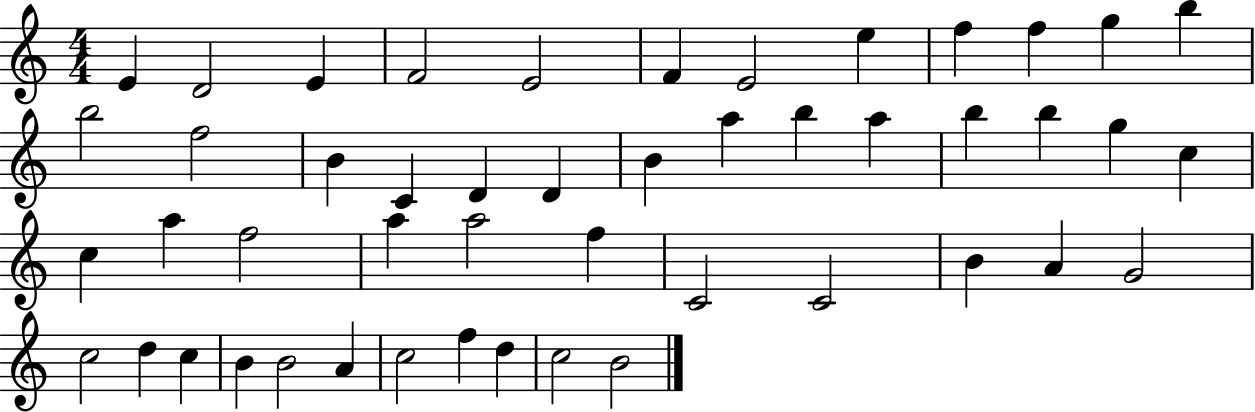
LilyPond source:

{
  \clef treble
  \numericTimeSignature
  \time 4/4
  \key c \major
  e'4 d'2 e'4 | f'2 e'2 | f'4 e'2 e''4 | f''4 f''4 g''4 b''4 | \break b''2 f''2 | b'4 c'4 d'4 d'4 | b'4 a''4 b''4 a''4 | b''4 b''4 g''4 c''4 | \break c''4 a''4 f''2 | a''4 a''2 f''4 | c'2 c'2 | b'4 a'4 g'2 | \break c''2 d''4 c''4 | b'4 b'2 a'4 | c''2 f''4 d''4 | c''2 b'2 | \break \bar "|."
}